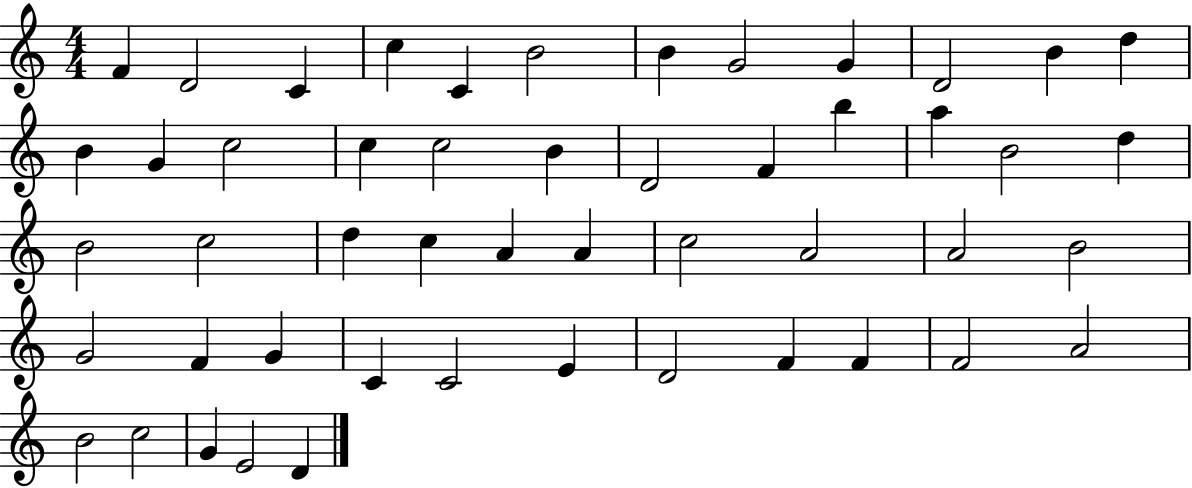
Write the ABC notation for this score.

X:1
T:
M:4/4
L:1/8
K:C
F2 D4 C2 | c2 C2 B4 | B2 G4 G2 | D4 B2 d2 |
B2 G2 c4 | c2 c4 B2 | D4 F2 b2 | a2 B4 d2 |
B4 c4 | d2 c2 A2 A2 | c4 A4 | A4 B4 |
G4 F2 G2 | C2 C4 E2 | D4 F2 F2 | F4 A4 |
B4 c4 | G2 E4 D2 |]